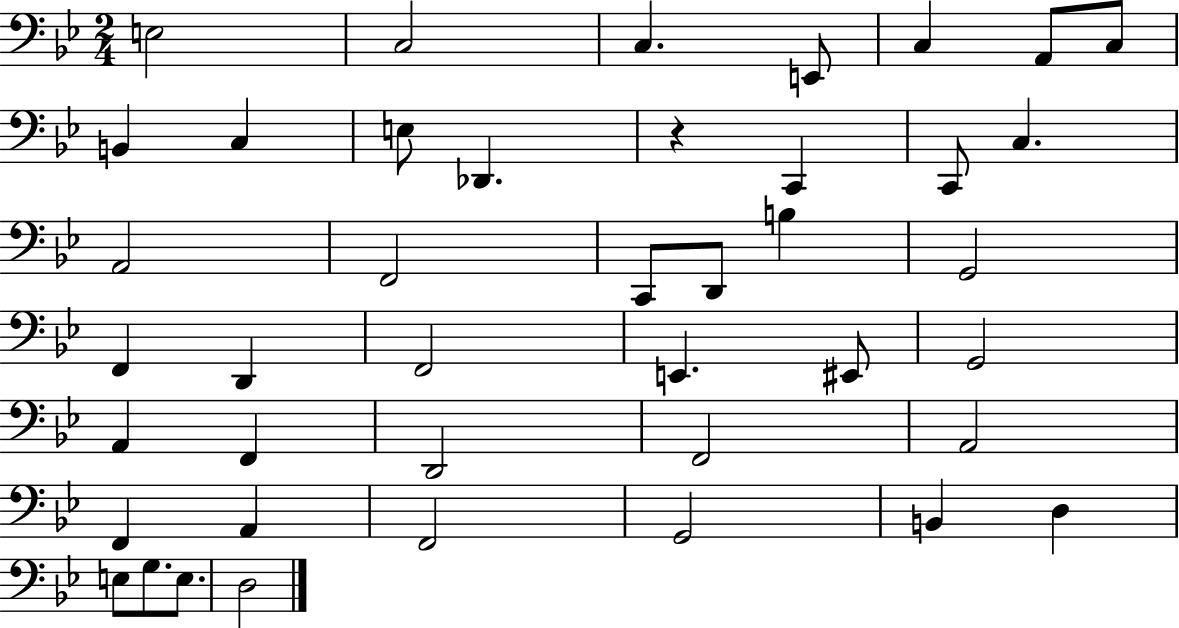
E3/h C3/h C3/q. E2/e C3/q A2/e C3/e B2/q C3/q E3/e Db2/q. R/q C2/q C2/e C3/q. A2/h F2/h C2/e D2/e B3/q G2/h F2/q D2/q F2/h E2/q. E#2/e G2/h A2/q F2/q D2/h F2/h A2/h F2/q A2/q F2/h G2/h B2/q D3/q E3/e G3/e. E3/e. D3/h